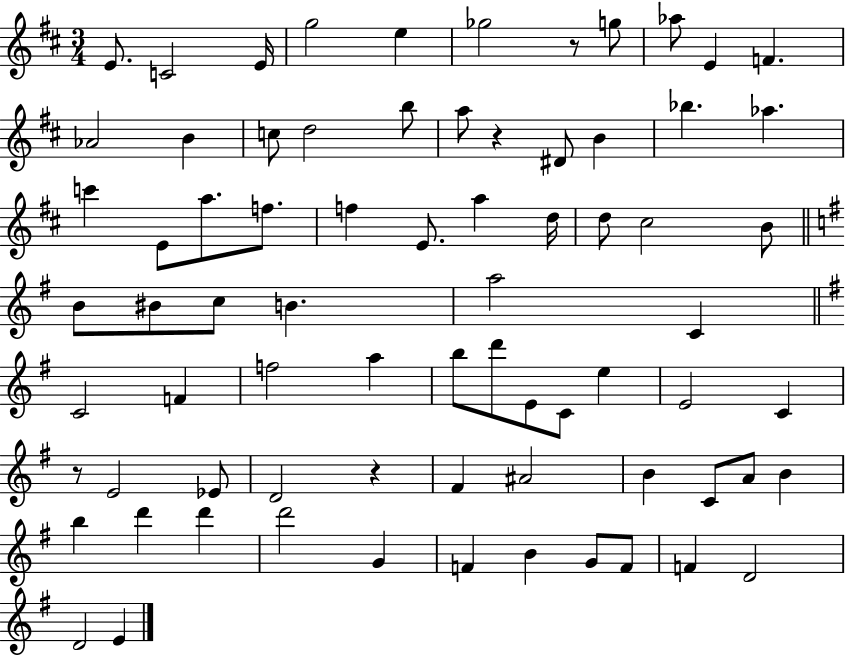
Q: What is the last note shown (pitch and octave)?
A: E4